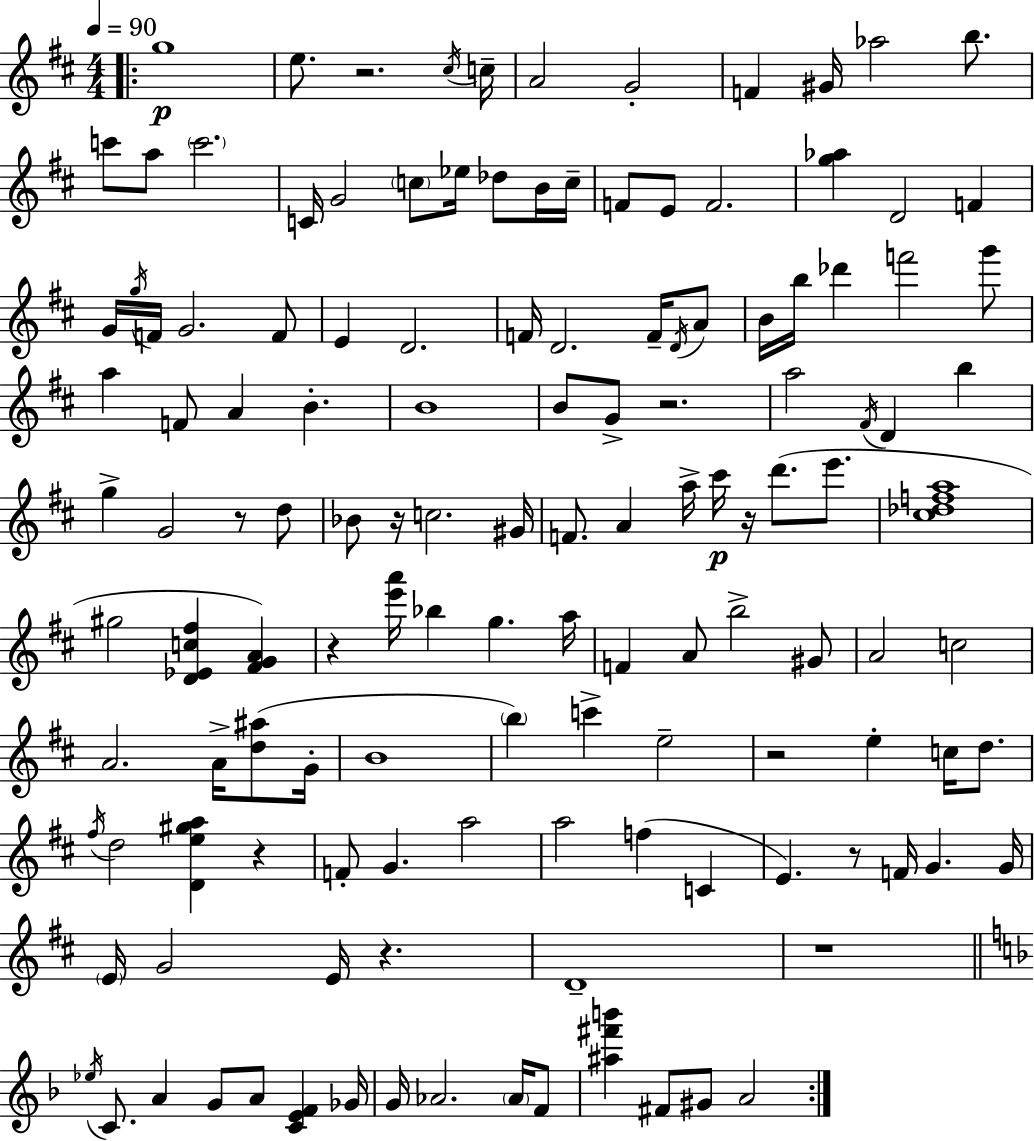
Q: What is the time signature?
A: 4/4